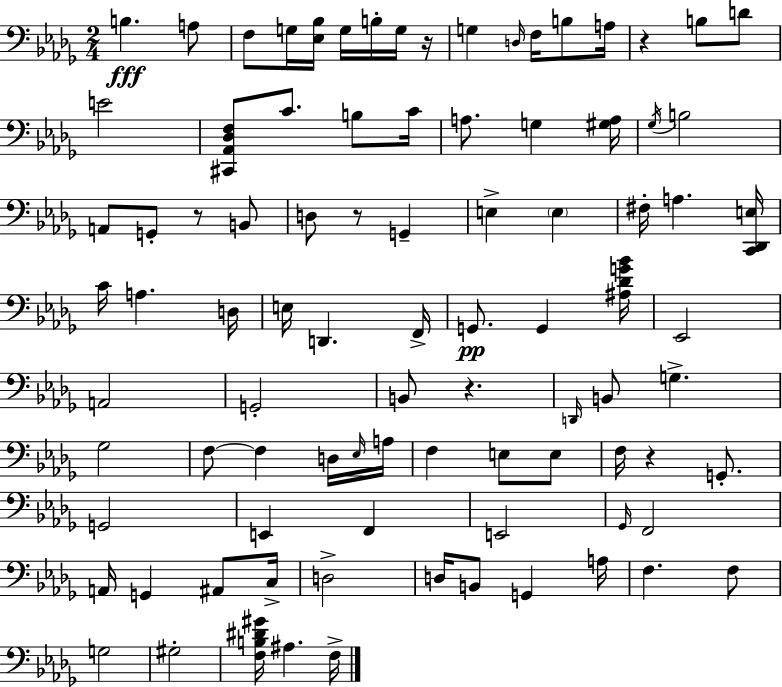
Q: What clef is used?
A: bass